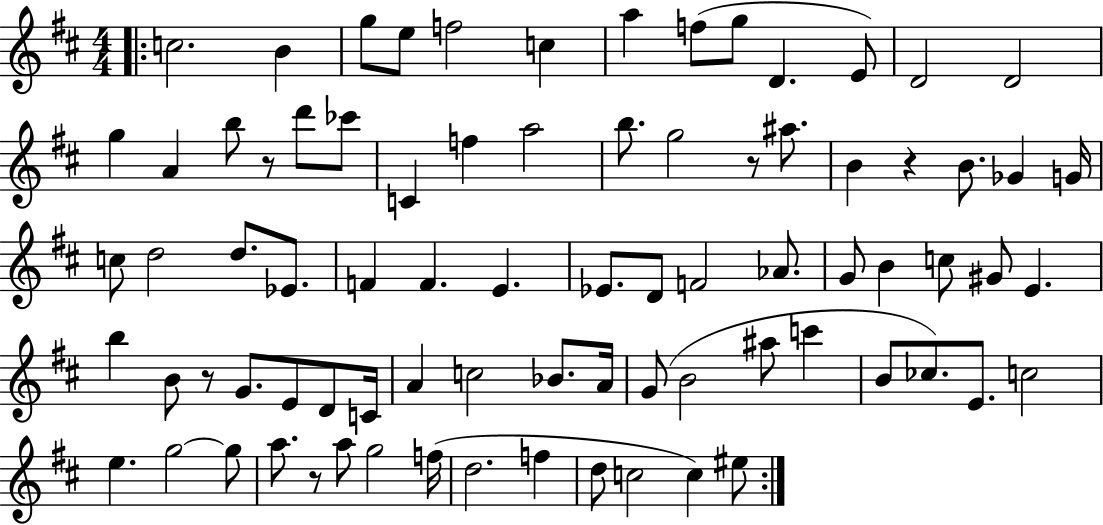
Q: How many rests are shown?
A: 5